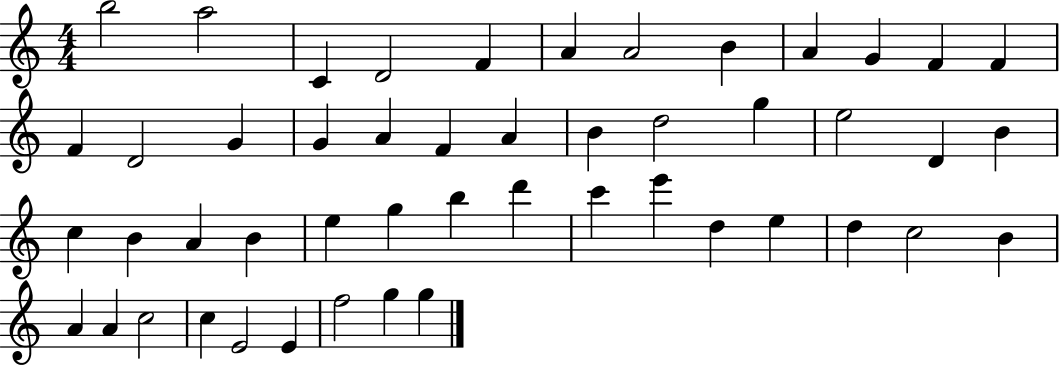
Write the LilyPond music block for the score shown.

{
  \clef treble
  \numericTimeSignature
  \time 4/4
  \key c \major
  b''2 a''2 | c'4 d'2 f'4 | a'4 a'2 b'4 | a'4 g'4 f'4 f'4 | \break f'4 d'2 g'4 | g'4 a'4 f'4 a'4 | b'4 d''2 g''4 | e''2 d'4 b'4 | \break c''4 b'4 a'4 b'4 | e''4 g''4 b''4 d'''4 | c'''4 e'''4 d''4 e''4 | d''4 c''2 b'4 | \break a'4 a'4 c''2 | c''4 e'2 e'4 | f''2 g''4 g''4 | \bar "|."
}